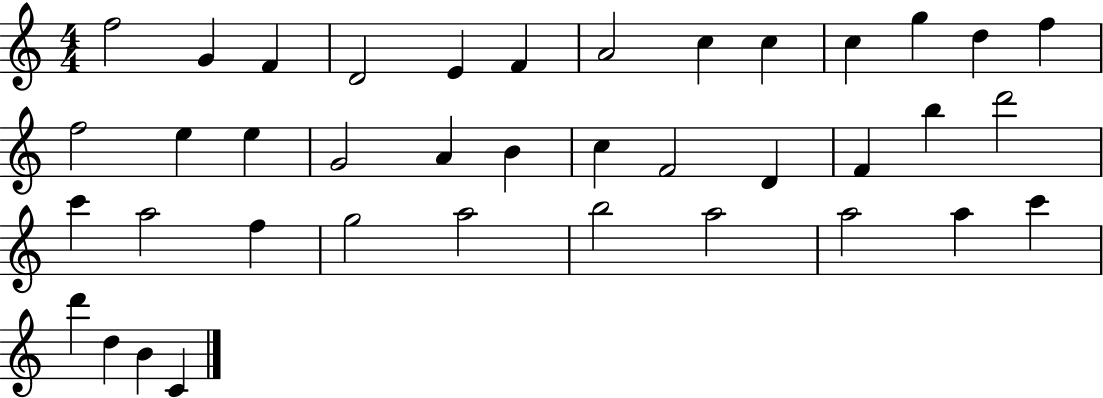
{
  \clef treble
  \numericTimeSignature
  \time 4/4
  \key c \major
  f''2 g'4 f'4 | d'2 e'4 f'4 | a'2 c''4 c''4 | c''4 g''4 d''4 f''4 | \break f''2 e''4 e''4 | g'2 a'4 b'4 | c''4 f'2 d'4 | f'4 b''4 d'''2 | \break c'''4 a''2 f''4 | g''2 a''2 | b''2 a''2 | a''2 a''4 c'''4 | \break d'''4 d''4 b'4 c'4 | \bar "|."
}